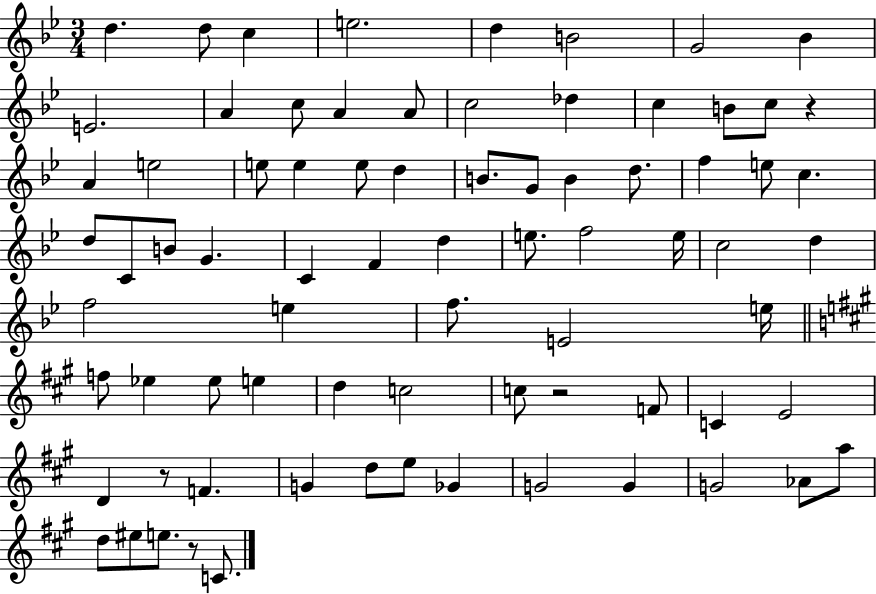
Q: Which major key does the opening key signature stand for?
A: Bb major